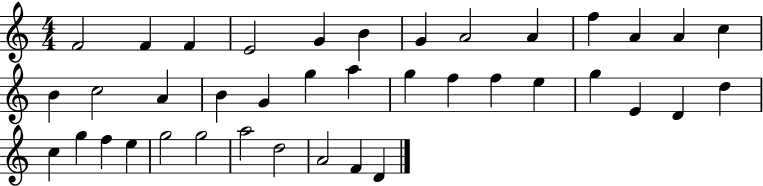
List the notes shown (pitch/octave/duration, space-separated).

F4/h F4/q F4/q E4/h G4/q B4/q G4/q A4/h A4/q F5/q A4/q A4/q C5/q B4/q C5/h A4/q B4/q G4/q G5/q A5/q G5/q F5/q F5/q E5/q G5/q E4/q D4/q D5/q C5/q G5/q F5/q E5/q G5/h G5/h A5/h D5/h A4/h F4/q D4/q